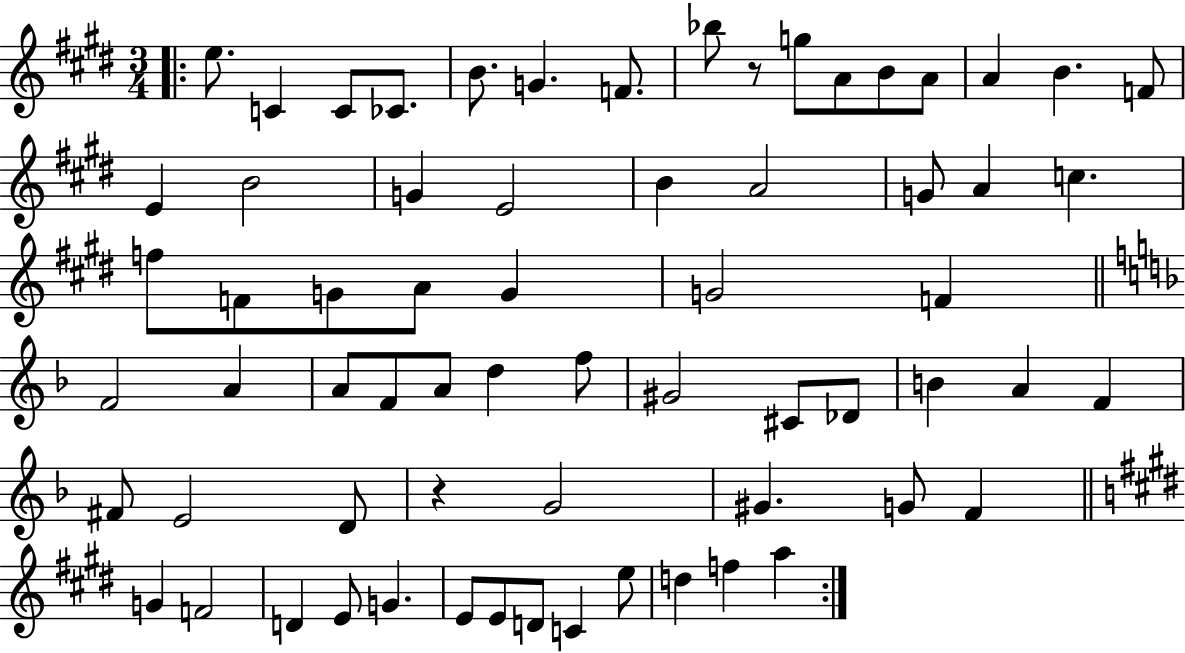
E5/e. C4/q C4/e Cb4/e. B4/e. G4/q. F4/e. Bb5/e R/e G5/e A4/e B4/e A4/e A4/q B4/q. F4/e E4/q B4/h G4/q E4/h B4/q A4/h G4/e A4/q C5/q. F5/e F4/e G4/e A4/e G4/q G4/h F4/q F4/h A4/q A4/e F4/e A4/e D5/q F5/e G#4/h C#4/e Db4/e B4/q A4/q F4/q F#4/e E4/h D4/e R/q G4/h G#4/q. G4/e F4/q G4/q F4/h D4/q E4/e G4/q. E4/e E4/e D4/e C4/q E5/e D5/q F5/q A5/q